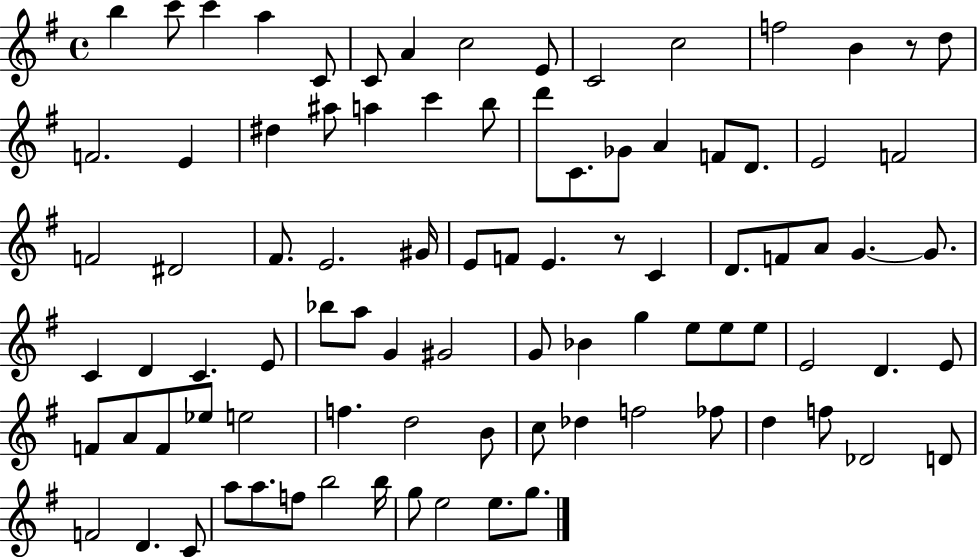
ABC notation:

X:1
T:
M:C
L:1/8
K:G
b2 c' c'2 a2 C | C A2 c4 E | C4 c4 | =f4 B2 z d |
=F6 E2 | ^d2 ^a =a2 c'2 b | d' C3/2 _G A2 =F D3/2 | E4 =F4 |
=F4 ^D4 | F3/2 E6 ^G/2 | E =F E3 z C2 | D3/2 =F A G3- G3/2 |
C2 D2 C3 E | _b a G2 ^G4 | G _B2 g2 e e e | E4 D3 E |
=F A =F _e =e4 | =f3 d4 B | c _d2 =f4 _f | d2 =f _D4 =D |
=F4 D3 C | a a3/2 =f b4 b/2 | g e4 e3/2 g3/2 |]